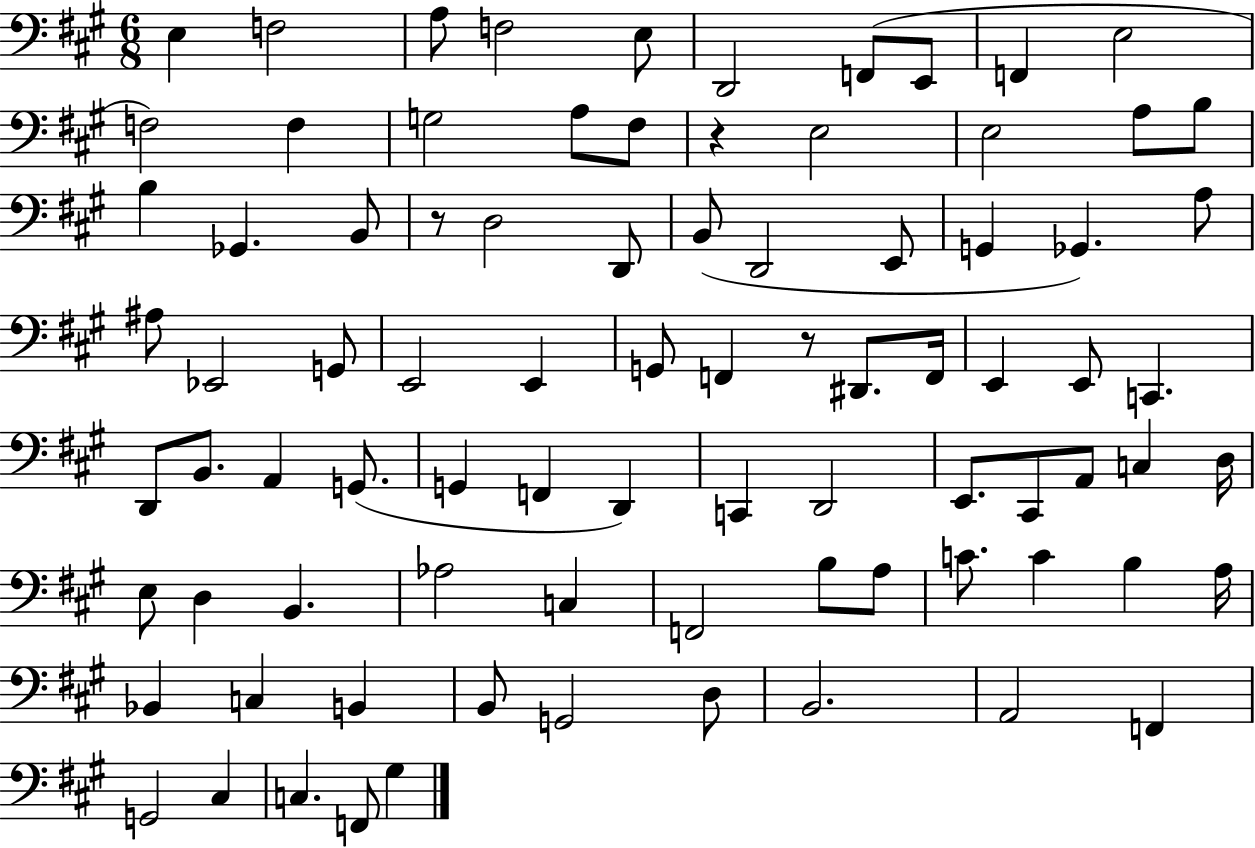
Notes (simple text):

E3/q F3/h A3/e F3/h E3/e D2/h F2/e E2/e F2/q E3/h F3/h F3/q G3/h A3/e F#3/e R/q E3/h E3/h A3/e B3/e B3/q Gb2/q. B2/e R/e D3/h D2/e B2/e D2/h E2/e G2/q Gb2/q. A3/e A#3/e Eb2/h G2/e E2/h E2/q G2/e F2/q R/e D#2/e. F2/s E2/q E2/e C2/q. D2/e B2/e. A2/q G2/e. G2/q F2/q D2/q C2/q D2/h E2/e. C#2/e A2/e C3/q D3/s E3/e D3/q B2/q. Ab3/h C3/q F2/h B3/e A3/e C4/e. C4/q B3/q A3/s Bb2/q C3/q B2/q B2/e G2/h D3/e B2/h. A2/h F2/q G2/h C#3/q C3/q. F2/e G#3/q